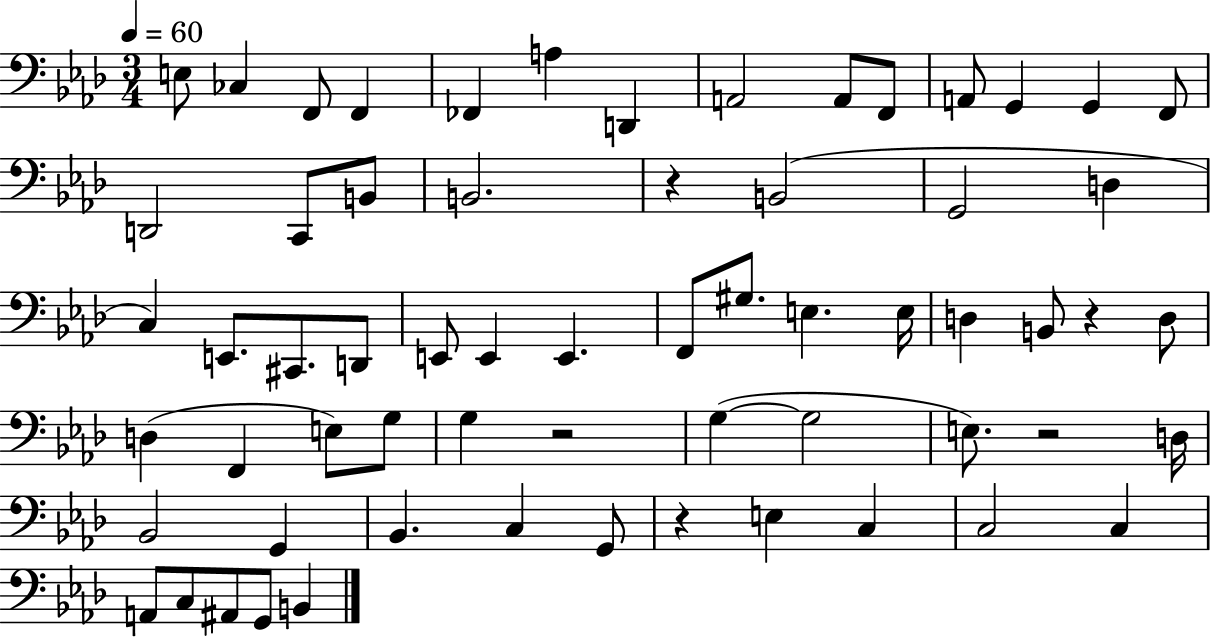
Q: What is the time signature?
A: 3/4